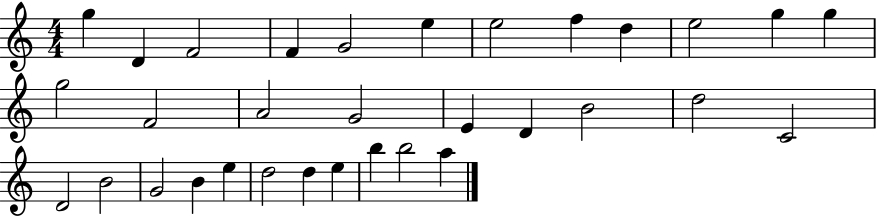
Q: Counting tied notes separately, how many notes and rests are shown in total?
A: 32